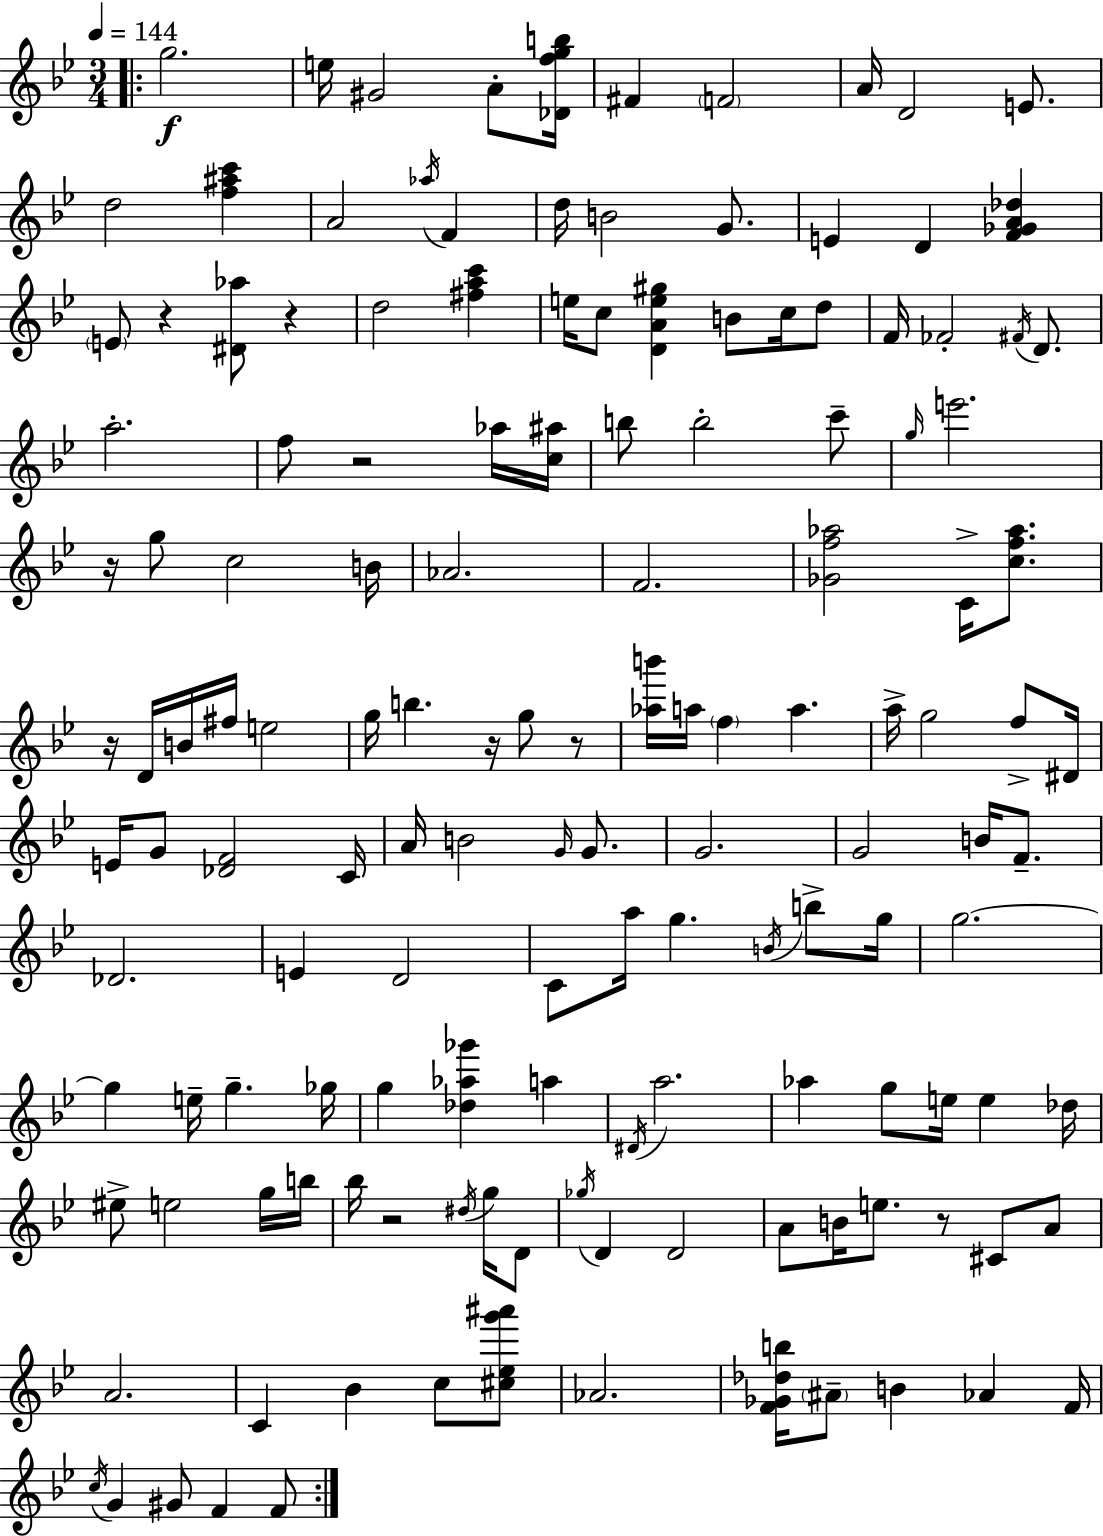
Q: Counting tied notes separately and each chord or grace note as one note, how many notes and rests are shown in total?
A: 144